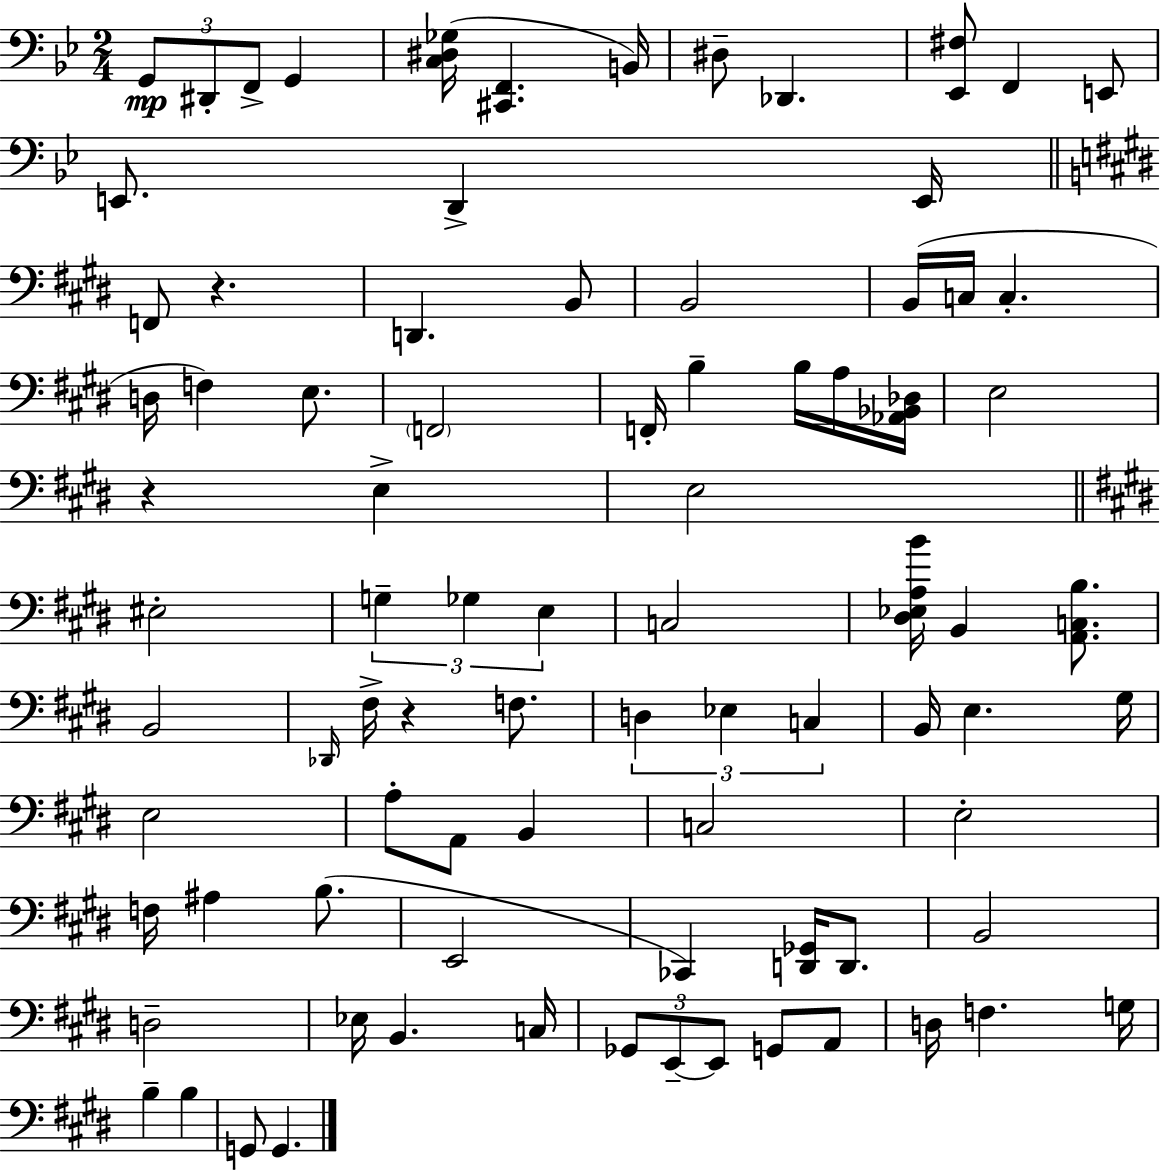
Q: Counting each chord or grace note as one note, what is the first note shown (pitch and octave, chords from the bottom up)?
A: G2